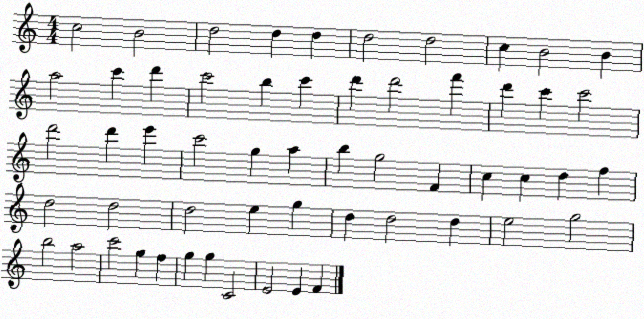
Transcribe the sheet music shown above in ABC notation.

X:1
T:
M:4/4
L:1/8
K:C
c4 B4 | d4 d2 d2 | d4 d4 | c2 B4 B2 |
a4 c'2 d'2 | c'4 b2 c'2 | d'2 d'4 f'2 | d'2 c'2 c'4 |
d'4 d'2 e'2 | c'4 g2 a2 | b2 g4 F2 | c2 c2 d2 f2 |
d4 d4 | d4 e2 g2 | d2 d4 d2 | e4 g4 |
b4 a4 | c'4 g2 f2 | g2 g2 C4 | E4 E2 F2 |]